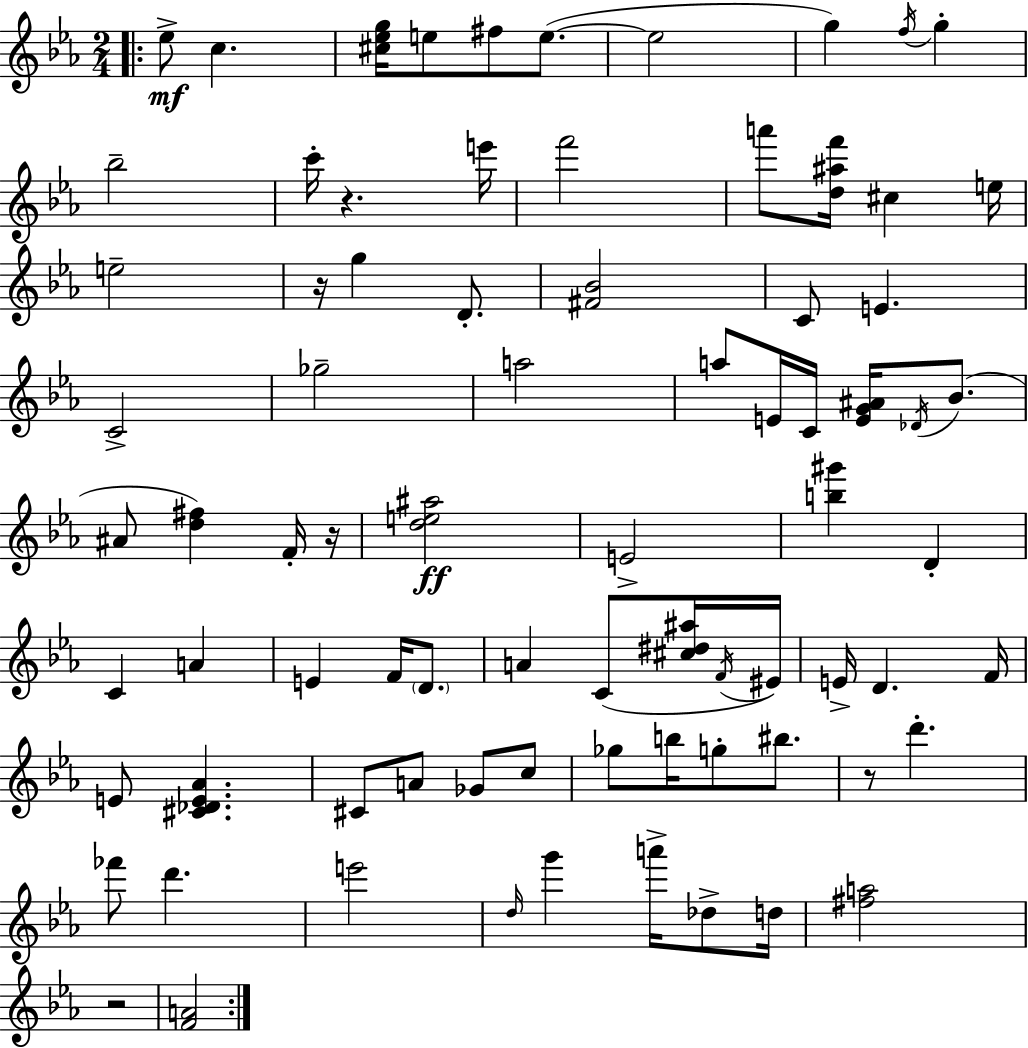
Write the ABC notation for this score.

X:1
T:
M:2/4
L:1/8
K:Cm
|: !mf!!accent!e c3 | [^ceg]/2 =e ^f (=e3/2- | =e4 | g2) {/f/2} .g2 |
!tenuto!b4 | .c'/2 z3 =e'/2 | f'4 | =a' [d^af']/2 ^c2 =e/2 |
!tenuto!=e4 | z/2 g2 .D3/2 | [^FB]4 | C =E3 |
!accent!C4 | !tenuto!_g4 | =a4 | =a =E/2 C/2 [=EG^A]/2 {/_D/2} (B3/2 |
^A [d^f]2) .=F/2 z/2 | !ff![d=e^a]4 | !accent!=E4 | [=b^g']2 .D2 |
C2 =A2 | =E2 F/2 D3/2 | =A2 (C [^c^d^a]/2 {/F/2} ^E/2) | !accent!=E/2 D3 F/2 |
=E [^C_D=EA]3 | ^C =A _G =c | _g =b/2 .=g ^b3/2 | z .d'3 |
_f' d'3 | =e'4 | {d/2} g'2 !accent!=a'/2 !accent!_d =d/2 | [^f=a]4 |
z4 | [F=A]4 :|